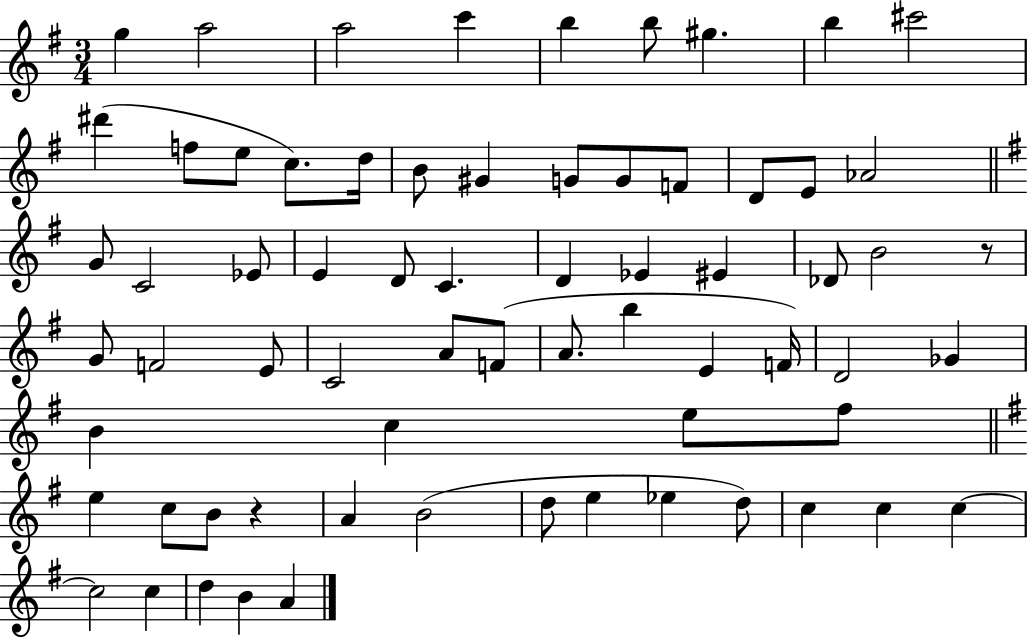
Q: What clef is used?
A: treble